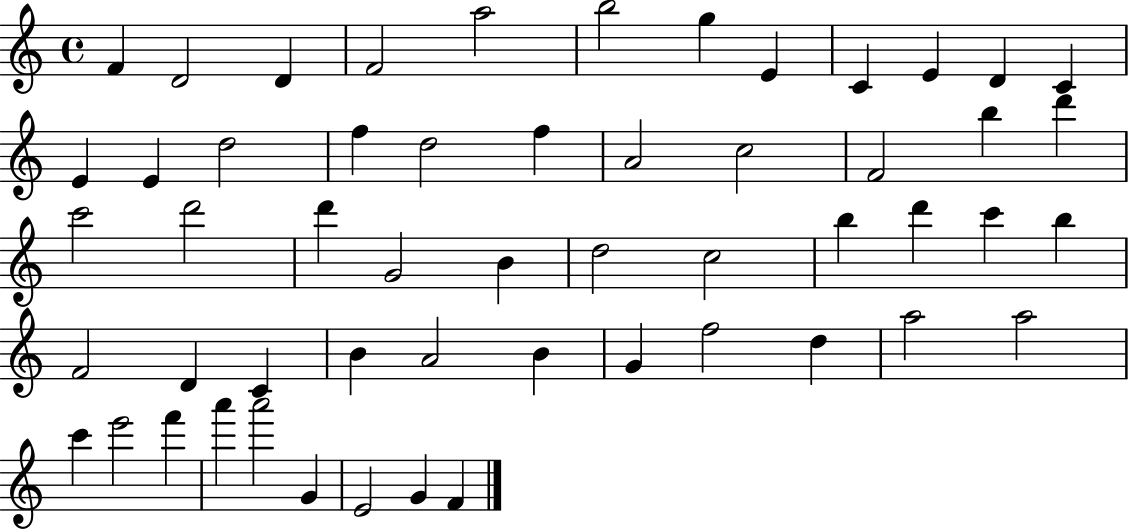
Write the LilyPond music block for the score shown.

{
  \clef treble
  \time 4/4
  \defaultTimeSignature
  \key c \major
  f'4 d'2 d'4 | f'2 a''2 | b''2 g''4 e'4 | c'4 e'4 d'4 c'4 | \break e'4 e'4 d''2 | f''4 d''2 f''4 | a'2 c''2 | f'2 b''4 d'''4 | \break c'''2 d'''2 | d'''4 g'2 b'4 | d''2 c''2 | b''4 d'''4 c'''4 b''4 | \break f'2 d'4 c'4 | b'4 a'2 b'4 | g'4 f''2 d''4 | a''2 a''2 | \break c'''4 e'''2 f'''4 | a'''4 a'''2 g'4 | e'2 g'4 f'4 | \bar "|."
}